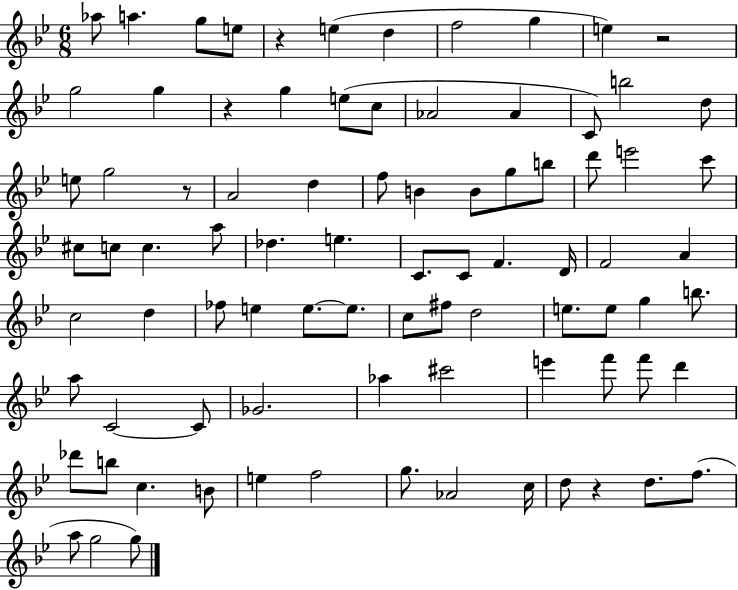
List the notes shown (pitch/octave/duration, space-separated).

Ab5/e A5/q. G5/e E5/e R/q E5/q D5/q F5/h G5/q E5/q R/h G5/h G5/q R/q G5/q E5/e C5/e Ab4/h Ab4/q C4/e B5/h D5/e E5/e G5/h R/e A4/h D5/q F5/e B4/q B4/e G5/e B5/e D6/e E6/h C6/e C#5/e C5/e C5/q. A5/e Db5/q. E5/q. C4/e. C4/e F4/q. D4/s F4/h A4/q C5/h D5/q Fb5/e E5/q E5/e. E5/e. C5/e F#5/e D5/h E5/e. E5/e G5/q B5/e. A5/e C4/h C4/e Gb4/h. Ab5/q C#6/h E6/q F6/e F6/e D6/q Db6/e B5/e C5/q. B4/e E5/q F5/h G5/e. Ab4/h C5/s D5/e R/q D5/e. F5/e. A5/e G5/h G5/e